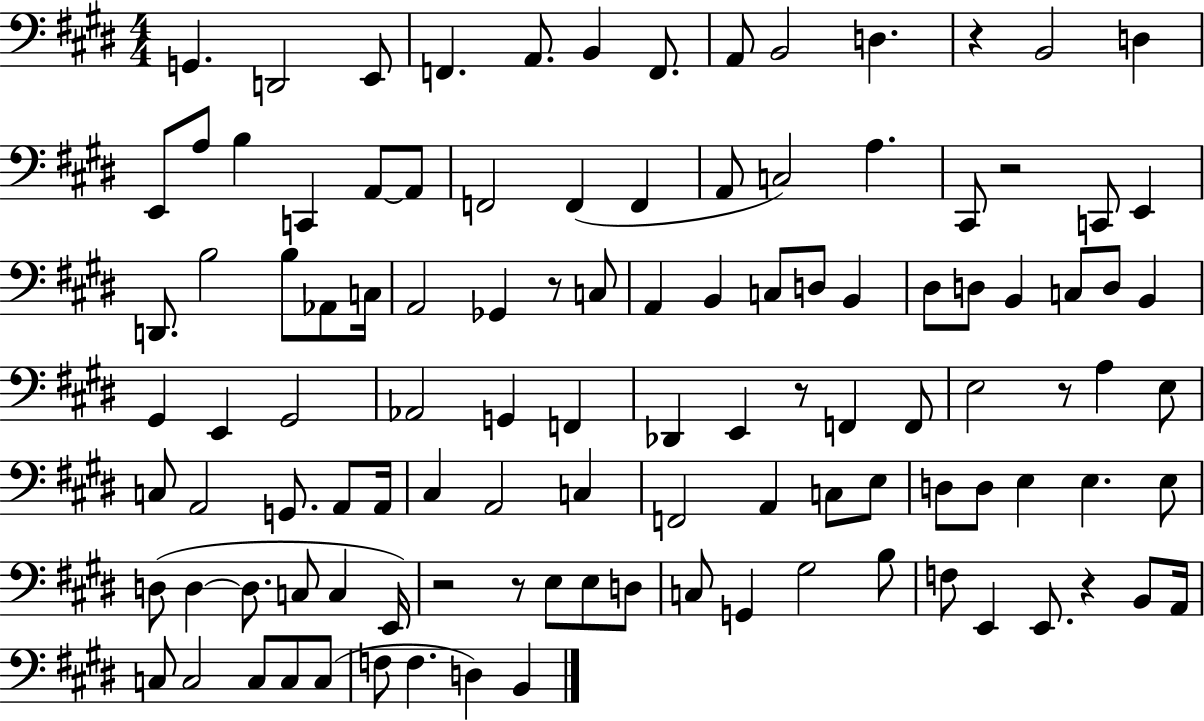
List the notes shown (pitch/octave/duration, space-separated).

G2/q. D2/h E2/e F2/q. A2/e. B2/q F2/e. A2/e B2/h D3/q. R/q B2/h D3/q E2/e A3/e B3/q C2/q A2/e A2/e F2/h F2/q F2/q A2/e C3/h A3/q. C#2/e R/h C2/e E2/q D2/e. B3/h B3/e Ab2/e C3/s A2/h Gb2/q R/e C3/e A2/q B2/q C3/e D3/e B2/q D#3/e D3/e B2/q C3/e D3/e B2/q G#2/q E2/q G#2/h Ab2/h G2/q F2/q Db2/q E2/q R/e F2/q F2/e E3/h R/e A3/q E3/e C3/e A2/h G2/e. A2/e A2/s C#3/q A2/h C3/q F2/h A2/q C3/e E3/e D3/e D3/e E3/q E3/q. E3/e D3/e D3/q D3/e. C3/e C3/q E2/s R/h R/e E3/e E3/e D3/e C3/e G2/q G#3/h B3/e F3/e E2/q E2/e. R/q B2/e A2/s C3/e C3/h C3/e C3/e C3/e F3/e F3/q. D3/q B2/q